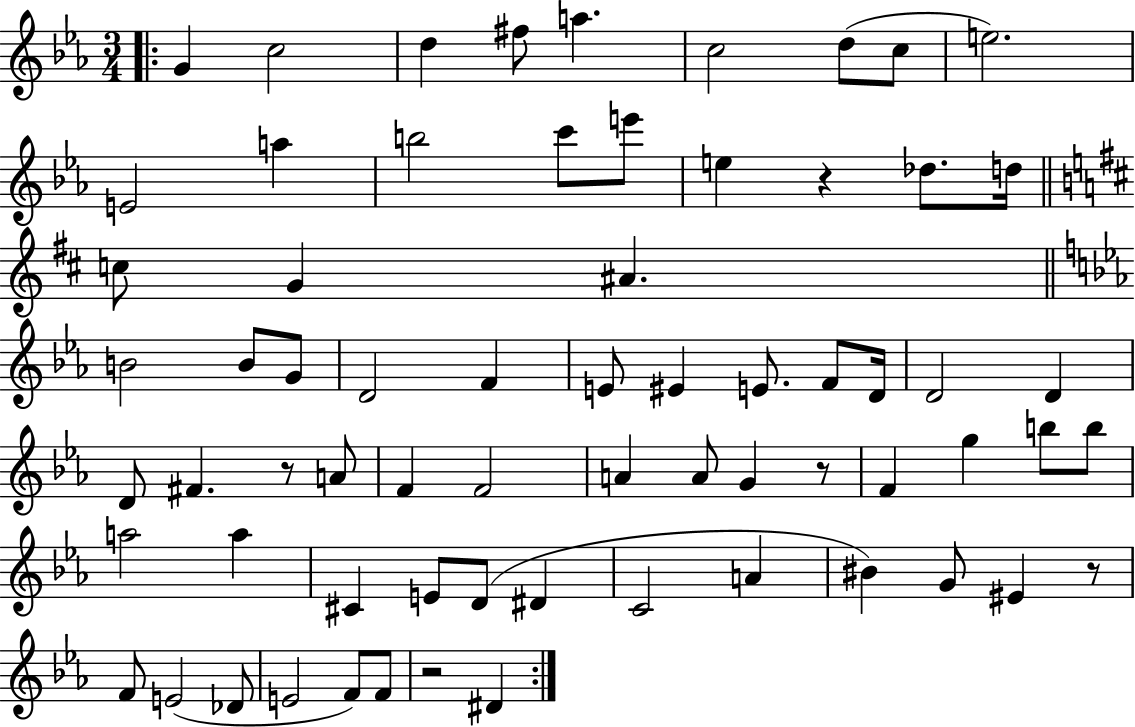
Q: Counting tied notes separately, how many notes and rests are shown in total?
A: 67